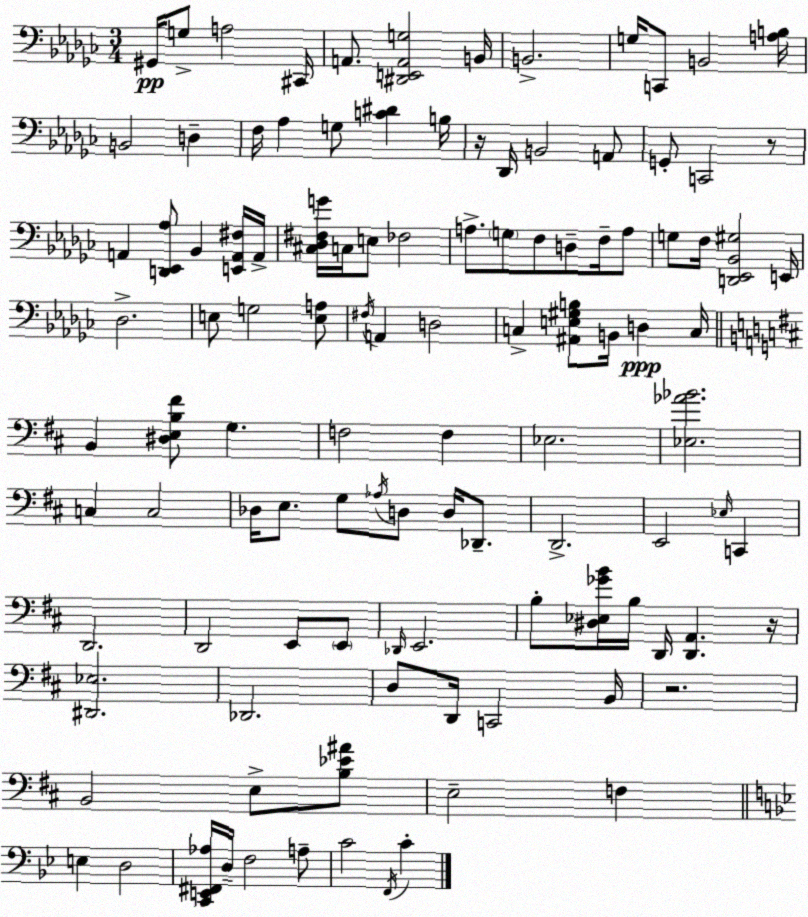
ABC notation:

X:1
T:
M:3/4
L:1/8
K:Ebm clef=bass
!pp!^G,,/2 !accent!=G, =A,4 ^C,,/2 | =A,,3/2 [^D,,=E,,=A,,=G,]4 =B,,/2 | !accent!=B,,6 | =G,/2 =C,, =B,,4 [=A,=B,]/2 |
=B,,4 !tenuto!=D,2 | F,/2 A,2 =G, [=C^D]2 =B,/2 | z/2 D,,/2 =B,,4 =A,, | .=G,, =C,,4 z |
=A,,2 [=D,,E,,_A,] B,,2 [=E,,=A,,^F,]/2 !accent!=A,,/2 | [^C,D,^F,=G]/2 =C,/2 =E, _F,4 | !accent!=A,3/2 =G, F, !tenuto!=D, !tenuto!F,/2 =A, | =G, F,/2 [=D,,E,,B,,^G,]4 =E,,/2 |
!accent!D,6 | =E, =G,4 [=E,=A,] | {/^F,/2} =A,,2 =D,4 | !accent!=C,2 [^A,,=E,^G,=B,] =B,,/2 !ppp!=D,2 =C,/2 ||
K:D clef=bass
B,,2 [^D,E,B,F] G,3 | =F,4 =F,2 | _E,6 | [_E,_A_B]6 |
=C,2 =C,4 | _D,/2 E,3/2 G, {/_A,/2} =D, =D,/2 !tenuto!_D,,3/2 | !accent!D,,6 | E,,4 {_E,/2} =C,,2 |
D,,6 | D,,4 E,, E,, | {_D,,/2} E,,6 | .B, [^D,_E,_GB]/2 B,/2 =D,,/2 [=D,,A,,]3 z/2 |
[^D,,_E,]6 | _D,,6 | D, D,,/2 =C,,4 B,,/2 | z6 |
B,,4 !accent!E, [B,_E^A] | !tenuto!E,4 =F,2 ||
K:Bb clef=bass
=E,2 D,4 | [C,,=E,,^F,,_A,]/2 !tenuto!D,/2 =F,4 !tenuto!=A, | C4 {/F,,/2} .C2 |]